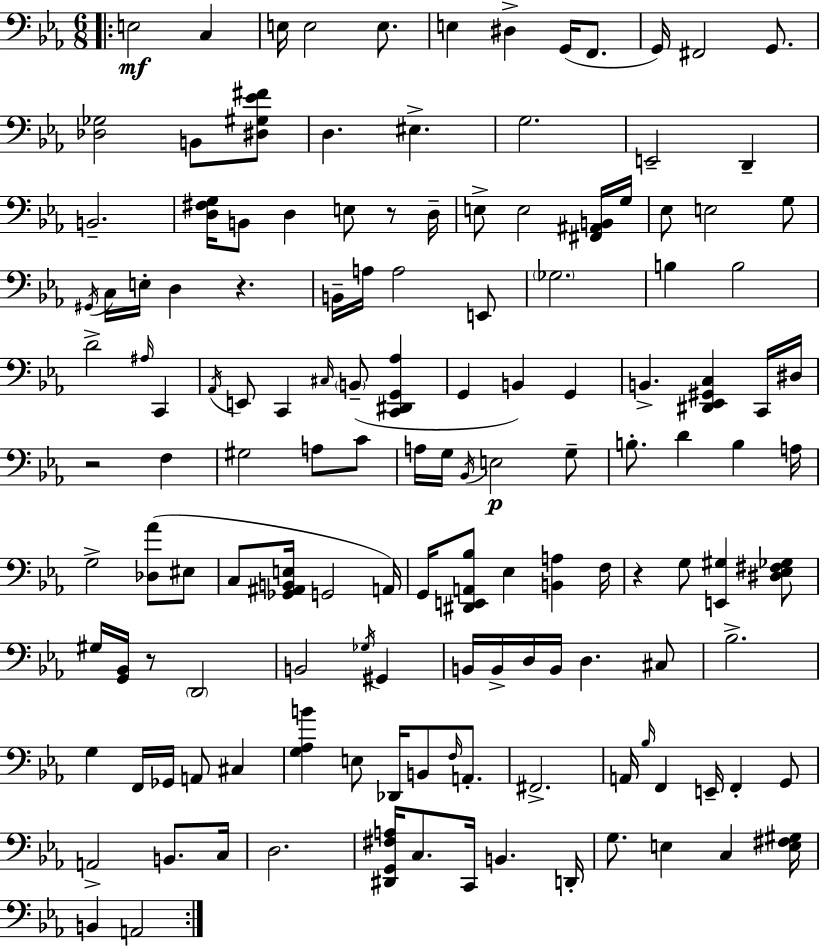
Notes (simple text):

E3/h C3/q E3/s E3/h E3/e. E3/q D#3/q G2/s F2/e. G2/s F#2/h G2/e. [Db3,Gb3]/h B2/e [D#3,G#3,Eb4,F#4]/e D3/q. E#3/q. G3/h. E2/h D2/q B2/h. [D3,F#3,G3]/s B2/e D3/q E3/e R/e D3/s E3/e E3/h [F#2,A#2,B2]/s G3/s Eb3/e E3/h G3/e {G#2/s} C3/s E3/s D3/q R/q. B2/s A3/s A3/h E2/e Gb3/h. B3/q B3/h D4/h {A#3/s} C2/q {Ab2/s} E2/e C2/q {C#3/s} B2/e [C2,D#2,G2,Ab3]/q G2/q B2/q G2/q B2/q. [D#2,Eb2,G#2,C3]/q C2/s D#3/s R/h F3/q G#3/h A3/e C4/e A3/s G3/s {Bb2/s} E3/h G3/e B3/e. D4/q B3/q A3/s G3/h [Db3,Ab4]/e E#3/e C3/e [Gb2,A#2,B2,E3]/s G2/h A2/s G2/s [D#2,E2,A2,Bb3]/e Eb3/q [B2,A3]/q F3/s R/q G3/e [E2,G#3]/q [D#3,Eb3,F#3,Gb3]/e G#3/s [G2,Bb2]/s R/e D2/h B2/h {Gb3/s} G#2/q B2/s B2/s D3/s B2/s D3/q. C#3/e Bb3/h. G3/q F2/s Gb2/s A2/e C#3/q [G3,Ab3,B4]/q E3/e Db2/s B2/e {F3/s} A2/e. F#2/h. A2/s {Bb3/s} F2/q E2/s F2/q G2/e A2/h B2/e. C3/s D3/h. [D#2,G2,F#3,A3]/s C3/e. C2/s B2/q. D2/s G3/e. E3/q C3/q [E3,F#3,G#3]/s B2/q A2/h